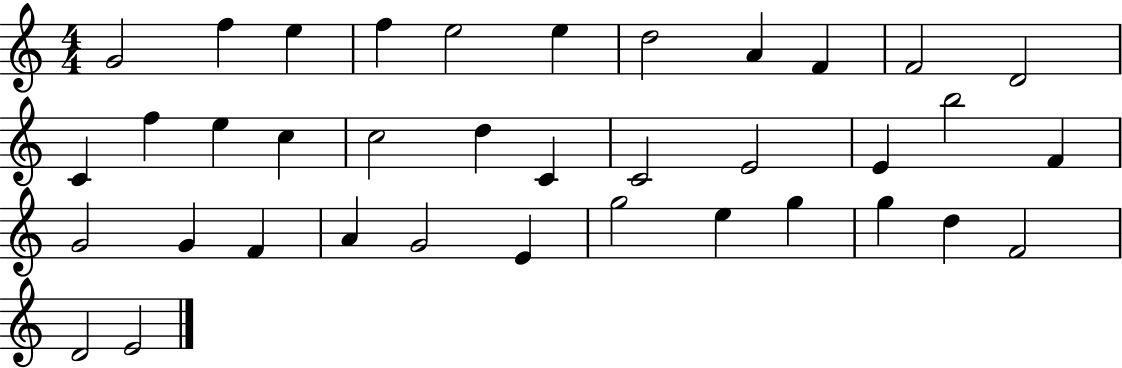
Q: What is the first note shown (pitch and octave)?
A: G4